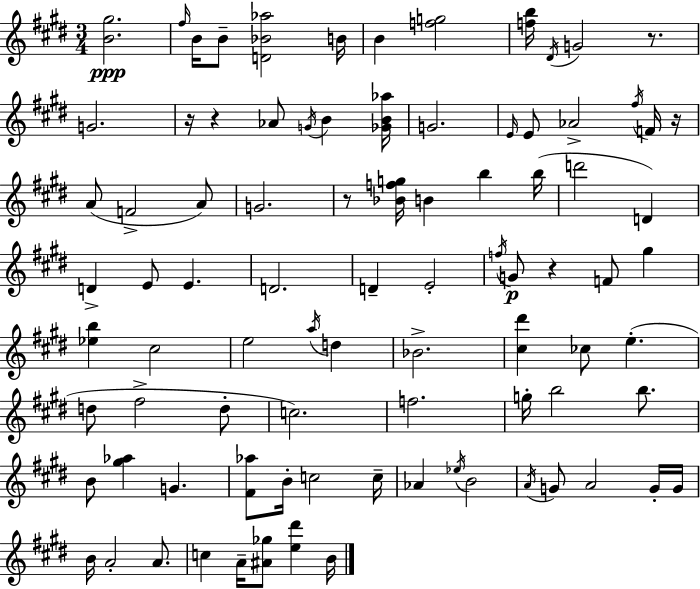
{
  \clef treble
  \numericTimeSignature
  \time 3/4
  \key e \major
  <b' gis''>2.\ppp | \grace { fis''16 } b'16 b'8-- <d' bes' aes''>2 b'16 | b'4 <f'' g''>2 | <f'' b''>16 \acciaccatura { dis'16 } g'2 r8. | \break g'2. | r16 r4 aes'8 \acciaccatura { g'16 } b'4 <ges' b' aes''>16 | g'2. | \grace { e'16 } e'8 aes'2-> \acciaccatura { fis''16 } f'16 r16 | \break a'8( f'2-> a'8) | g'2. | r8 <bes' f'' g''>16 b'4 b''4 b''16( | d'''2 d'4) | \break d'4-> e'8 e'4. | d'2. | d'4-- e'2-. | \acciaccatura { f''16 } g'8\p r4 f'8 gis''4 | \break <ees'' b''>4 cis''2 | e''2 \acciaccatura { a''16 } d''4 | bes'2.-> | <cis'' dis'''>4 ces''8 e''4.-.( | \break d''8 fis''2-> d''8-. | c''2.) | f''2. | g''16-. b''2 b''8. | \break b'8 <gis'' aes''>4 g'4. | <fis' aes''>8 b'16-. c''2 c''16-- | aes'4 \acciaccatura { ees''16 } b'2 | \acciaccatura { a'16 } g'8 a'2 g'16-. g'16 | \break b'16 a'2-. a'8. | c''4 a'16-- <ais' ges''>8 <e'' dis'''>4 b'16 | \bar "|."
}